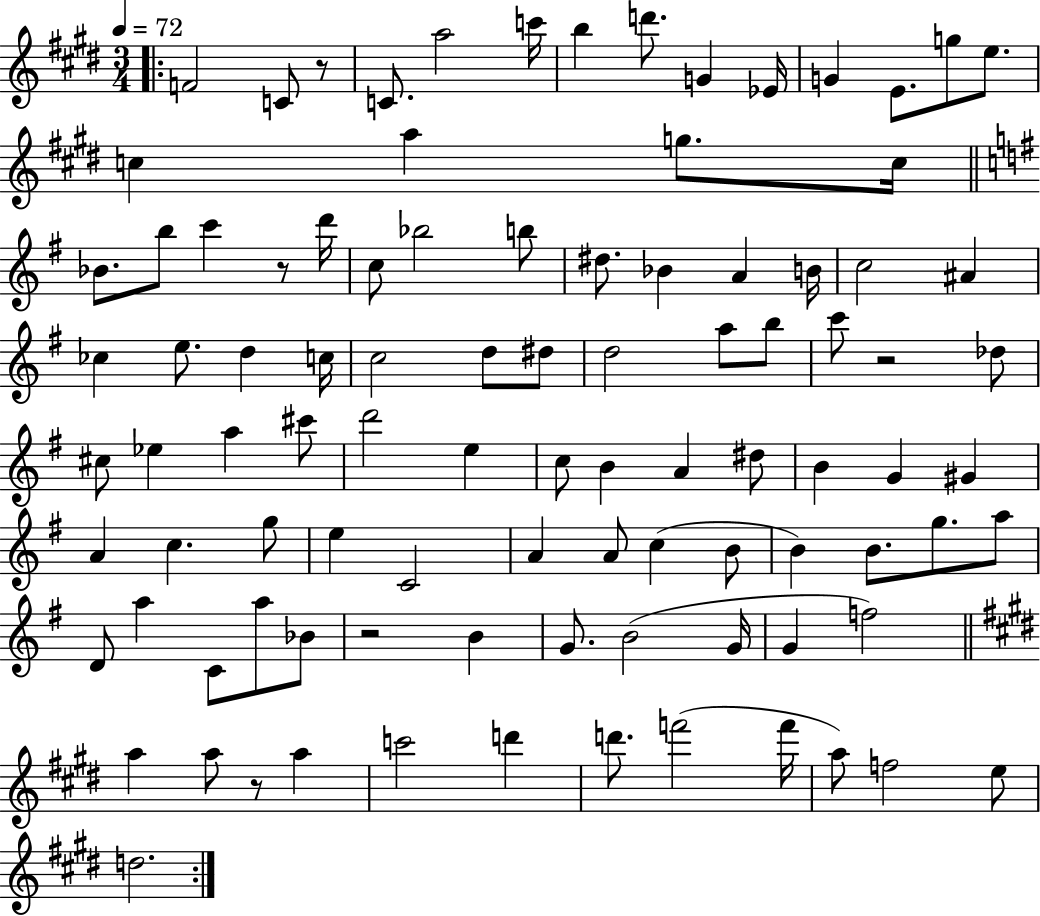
{
  \clef treble
  \numericTimeSignature
  \time 3/4
  \key e \major
  \tempo 4 = 72
  \repeat volta 2 { \bar ".|:" f'2 c'8 r8 | c'8. a''2 c'''16 | b''4 d'''8. g'4 ees'16 | g'4 e'8. g''8 e''8. | \break c''4 a''4 g''8. c''16 | \bar "||" \break \key g \major bes'8. b''8 c'''4 r8 d'''16 | c''8 bes''2 b''8 | dis''8. bes'4 a'4 b'16 | c''2 ais'4 | \break ces''4 e''8. d''4 c''16 | c''2 d''8 dis''8 | d''2 a''8 b''8 | c'''8 r2 des''8 | \break cis''8 ees''4 a''4 cis'''8 | d'''2 e''4 | c''8 b'4 a'4 dis''8 | b'4 g'4 gis'4 | \break a'4 c''4. g''8 | e''4 c'2 | a'4 a'8 c''4( b'8 | b'4) b'8. g''8. a''8 | \break d'8 a''4 c'8 a''8 bes'8 | r2 b'4 | g'8. b'2( g'16 | g'4 f''2) | \break \bar "||" \break \key e \major a''4 a''8 r8 a''4 | c'''2 d'''4 | d'''8. f'''2( f'''16 | a''8) f''2 e''8 | \break d''2. | }
}